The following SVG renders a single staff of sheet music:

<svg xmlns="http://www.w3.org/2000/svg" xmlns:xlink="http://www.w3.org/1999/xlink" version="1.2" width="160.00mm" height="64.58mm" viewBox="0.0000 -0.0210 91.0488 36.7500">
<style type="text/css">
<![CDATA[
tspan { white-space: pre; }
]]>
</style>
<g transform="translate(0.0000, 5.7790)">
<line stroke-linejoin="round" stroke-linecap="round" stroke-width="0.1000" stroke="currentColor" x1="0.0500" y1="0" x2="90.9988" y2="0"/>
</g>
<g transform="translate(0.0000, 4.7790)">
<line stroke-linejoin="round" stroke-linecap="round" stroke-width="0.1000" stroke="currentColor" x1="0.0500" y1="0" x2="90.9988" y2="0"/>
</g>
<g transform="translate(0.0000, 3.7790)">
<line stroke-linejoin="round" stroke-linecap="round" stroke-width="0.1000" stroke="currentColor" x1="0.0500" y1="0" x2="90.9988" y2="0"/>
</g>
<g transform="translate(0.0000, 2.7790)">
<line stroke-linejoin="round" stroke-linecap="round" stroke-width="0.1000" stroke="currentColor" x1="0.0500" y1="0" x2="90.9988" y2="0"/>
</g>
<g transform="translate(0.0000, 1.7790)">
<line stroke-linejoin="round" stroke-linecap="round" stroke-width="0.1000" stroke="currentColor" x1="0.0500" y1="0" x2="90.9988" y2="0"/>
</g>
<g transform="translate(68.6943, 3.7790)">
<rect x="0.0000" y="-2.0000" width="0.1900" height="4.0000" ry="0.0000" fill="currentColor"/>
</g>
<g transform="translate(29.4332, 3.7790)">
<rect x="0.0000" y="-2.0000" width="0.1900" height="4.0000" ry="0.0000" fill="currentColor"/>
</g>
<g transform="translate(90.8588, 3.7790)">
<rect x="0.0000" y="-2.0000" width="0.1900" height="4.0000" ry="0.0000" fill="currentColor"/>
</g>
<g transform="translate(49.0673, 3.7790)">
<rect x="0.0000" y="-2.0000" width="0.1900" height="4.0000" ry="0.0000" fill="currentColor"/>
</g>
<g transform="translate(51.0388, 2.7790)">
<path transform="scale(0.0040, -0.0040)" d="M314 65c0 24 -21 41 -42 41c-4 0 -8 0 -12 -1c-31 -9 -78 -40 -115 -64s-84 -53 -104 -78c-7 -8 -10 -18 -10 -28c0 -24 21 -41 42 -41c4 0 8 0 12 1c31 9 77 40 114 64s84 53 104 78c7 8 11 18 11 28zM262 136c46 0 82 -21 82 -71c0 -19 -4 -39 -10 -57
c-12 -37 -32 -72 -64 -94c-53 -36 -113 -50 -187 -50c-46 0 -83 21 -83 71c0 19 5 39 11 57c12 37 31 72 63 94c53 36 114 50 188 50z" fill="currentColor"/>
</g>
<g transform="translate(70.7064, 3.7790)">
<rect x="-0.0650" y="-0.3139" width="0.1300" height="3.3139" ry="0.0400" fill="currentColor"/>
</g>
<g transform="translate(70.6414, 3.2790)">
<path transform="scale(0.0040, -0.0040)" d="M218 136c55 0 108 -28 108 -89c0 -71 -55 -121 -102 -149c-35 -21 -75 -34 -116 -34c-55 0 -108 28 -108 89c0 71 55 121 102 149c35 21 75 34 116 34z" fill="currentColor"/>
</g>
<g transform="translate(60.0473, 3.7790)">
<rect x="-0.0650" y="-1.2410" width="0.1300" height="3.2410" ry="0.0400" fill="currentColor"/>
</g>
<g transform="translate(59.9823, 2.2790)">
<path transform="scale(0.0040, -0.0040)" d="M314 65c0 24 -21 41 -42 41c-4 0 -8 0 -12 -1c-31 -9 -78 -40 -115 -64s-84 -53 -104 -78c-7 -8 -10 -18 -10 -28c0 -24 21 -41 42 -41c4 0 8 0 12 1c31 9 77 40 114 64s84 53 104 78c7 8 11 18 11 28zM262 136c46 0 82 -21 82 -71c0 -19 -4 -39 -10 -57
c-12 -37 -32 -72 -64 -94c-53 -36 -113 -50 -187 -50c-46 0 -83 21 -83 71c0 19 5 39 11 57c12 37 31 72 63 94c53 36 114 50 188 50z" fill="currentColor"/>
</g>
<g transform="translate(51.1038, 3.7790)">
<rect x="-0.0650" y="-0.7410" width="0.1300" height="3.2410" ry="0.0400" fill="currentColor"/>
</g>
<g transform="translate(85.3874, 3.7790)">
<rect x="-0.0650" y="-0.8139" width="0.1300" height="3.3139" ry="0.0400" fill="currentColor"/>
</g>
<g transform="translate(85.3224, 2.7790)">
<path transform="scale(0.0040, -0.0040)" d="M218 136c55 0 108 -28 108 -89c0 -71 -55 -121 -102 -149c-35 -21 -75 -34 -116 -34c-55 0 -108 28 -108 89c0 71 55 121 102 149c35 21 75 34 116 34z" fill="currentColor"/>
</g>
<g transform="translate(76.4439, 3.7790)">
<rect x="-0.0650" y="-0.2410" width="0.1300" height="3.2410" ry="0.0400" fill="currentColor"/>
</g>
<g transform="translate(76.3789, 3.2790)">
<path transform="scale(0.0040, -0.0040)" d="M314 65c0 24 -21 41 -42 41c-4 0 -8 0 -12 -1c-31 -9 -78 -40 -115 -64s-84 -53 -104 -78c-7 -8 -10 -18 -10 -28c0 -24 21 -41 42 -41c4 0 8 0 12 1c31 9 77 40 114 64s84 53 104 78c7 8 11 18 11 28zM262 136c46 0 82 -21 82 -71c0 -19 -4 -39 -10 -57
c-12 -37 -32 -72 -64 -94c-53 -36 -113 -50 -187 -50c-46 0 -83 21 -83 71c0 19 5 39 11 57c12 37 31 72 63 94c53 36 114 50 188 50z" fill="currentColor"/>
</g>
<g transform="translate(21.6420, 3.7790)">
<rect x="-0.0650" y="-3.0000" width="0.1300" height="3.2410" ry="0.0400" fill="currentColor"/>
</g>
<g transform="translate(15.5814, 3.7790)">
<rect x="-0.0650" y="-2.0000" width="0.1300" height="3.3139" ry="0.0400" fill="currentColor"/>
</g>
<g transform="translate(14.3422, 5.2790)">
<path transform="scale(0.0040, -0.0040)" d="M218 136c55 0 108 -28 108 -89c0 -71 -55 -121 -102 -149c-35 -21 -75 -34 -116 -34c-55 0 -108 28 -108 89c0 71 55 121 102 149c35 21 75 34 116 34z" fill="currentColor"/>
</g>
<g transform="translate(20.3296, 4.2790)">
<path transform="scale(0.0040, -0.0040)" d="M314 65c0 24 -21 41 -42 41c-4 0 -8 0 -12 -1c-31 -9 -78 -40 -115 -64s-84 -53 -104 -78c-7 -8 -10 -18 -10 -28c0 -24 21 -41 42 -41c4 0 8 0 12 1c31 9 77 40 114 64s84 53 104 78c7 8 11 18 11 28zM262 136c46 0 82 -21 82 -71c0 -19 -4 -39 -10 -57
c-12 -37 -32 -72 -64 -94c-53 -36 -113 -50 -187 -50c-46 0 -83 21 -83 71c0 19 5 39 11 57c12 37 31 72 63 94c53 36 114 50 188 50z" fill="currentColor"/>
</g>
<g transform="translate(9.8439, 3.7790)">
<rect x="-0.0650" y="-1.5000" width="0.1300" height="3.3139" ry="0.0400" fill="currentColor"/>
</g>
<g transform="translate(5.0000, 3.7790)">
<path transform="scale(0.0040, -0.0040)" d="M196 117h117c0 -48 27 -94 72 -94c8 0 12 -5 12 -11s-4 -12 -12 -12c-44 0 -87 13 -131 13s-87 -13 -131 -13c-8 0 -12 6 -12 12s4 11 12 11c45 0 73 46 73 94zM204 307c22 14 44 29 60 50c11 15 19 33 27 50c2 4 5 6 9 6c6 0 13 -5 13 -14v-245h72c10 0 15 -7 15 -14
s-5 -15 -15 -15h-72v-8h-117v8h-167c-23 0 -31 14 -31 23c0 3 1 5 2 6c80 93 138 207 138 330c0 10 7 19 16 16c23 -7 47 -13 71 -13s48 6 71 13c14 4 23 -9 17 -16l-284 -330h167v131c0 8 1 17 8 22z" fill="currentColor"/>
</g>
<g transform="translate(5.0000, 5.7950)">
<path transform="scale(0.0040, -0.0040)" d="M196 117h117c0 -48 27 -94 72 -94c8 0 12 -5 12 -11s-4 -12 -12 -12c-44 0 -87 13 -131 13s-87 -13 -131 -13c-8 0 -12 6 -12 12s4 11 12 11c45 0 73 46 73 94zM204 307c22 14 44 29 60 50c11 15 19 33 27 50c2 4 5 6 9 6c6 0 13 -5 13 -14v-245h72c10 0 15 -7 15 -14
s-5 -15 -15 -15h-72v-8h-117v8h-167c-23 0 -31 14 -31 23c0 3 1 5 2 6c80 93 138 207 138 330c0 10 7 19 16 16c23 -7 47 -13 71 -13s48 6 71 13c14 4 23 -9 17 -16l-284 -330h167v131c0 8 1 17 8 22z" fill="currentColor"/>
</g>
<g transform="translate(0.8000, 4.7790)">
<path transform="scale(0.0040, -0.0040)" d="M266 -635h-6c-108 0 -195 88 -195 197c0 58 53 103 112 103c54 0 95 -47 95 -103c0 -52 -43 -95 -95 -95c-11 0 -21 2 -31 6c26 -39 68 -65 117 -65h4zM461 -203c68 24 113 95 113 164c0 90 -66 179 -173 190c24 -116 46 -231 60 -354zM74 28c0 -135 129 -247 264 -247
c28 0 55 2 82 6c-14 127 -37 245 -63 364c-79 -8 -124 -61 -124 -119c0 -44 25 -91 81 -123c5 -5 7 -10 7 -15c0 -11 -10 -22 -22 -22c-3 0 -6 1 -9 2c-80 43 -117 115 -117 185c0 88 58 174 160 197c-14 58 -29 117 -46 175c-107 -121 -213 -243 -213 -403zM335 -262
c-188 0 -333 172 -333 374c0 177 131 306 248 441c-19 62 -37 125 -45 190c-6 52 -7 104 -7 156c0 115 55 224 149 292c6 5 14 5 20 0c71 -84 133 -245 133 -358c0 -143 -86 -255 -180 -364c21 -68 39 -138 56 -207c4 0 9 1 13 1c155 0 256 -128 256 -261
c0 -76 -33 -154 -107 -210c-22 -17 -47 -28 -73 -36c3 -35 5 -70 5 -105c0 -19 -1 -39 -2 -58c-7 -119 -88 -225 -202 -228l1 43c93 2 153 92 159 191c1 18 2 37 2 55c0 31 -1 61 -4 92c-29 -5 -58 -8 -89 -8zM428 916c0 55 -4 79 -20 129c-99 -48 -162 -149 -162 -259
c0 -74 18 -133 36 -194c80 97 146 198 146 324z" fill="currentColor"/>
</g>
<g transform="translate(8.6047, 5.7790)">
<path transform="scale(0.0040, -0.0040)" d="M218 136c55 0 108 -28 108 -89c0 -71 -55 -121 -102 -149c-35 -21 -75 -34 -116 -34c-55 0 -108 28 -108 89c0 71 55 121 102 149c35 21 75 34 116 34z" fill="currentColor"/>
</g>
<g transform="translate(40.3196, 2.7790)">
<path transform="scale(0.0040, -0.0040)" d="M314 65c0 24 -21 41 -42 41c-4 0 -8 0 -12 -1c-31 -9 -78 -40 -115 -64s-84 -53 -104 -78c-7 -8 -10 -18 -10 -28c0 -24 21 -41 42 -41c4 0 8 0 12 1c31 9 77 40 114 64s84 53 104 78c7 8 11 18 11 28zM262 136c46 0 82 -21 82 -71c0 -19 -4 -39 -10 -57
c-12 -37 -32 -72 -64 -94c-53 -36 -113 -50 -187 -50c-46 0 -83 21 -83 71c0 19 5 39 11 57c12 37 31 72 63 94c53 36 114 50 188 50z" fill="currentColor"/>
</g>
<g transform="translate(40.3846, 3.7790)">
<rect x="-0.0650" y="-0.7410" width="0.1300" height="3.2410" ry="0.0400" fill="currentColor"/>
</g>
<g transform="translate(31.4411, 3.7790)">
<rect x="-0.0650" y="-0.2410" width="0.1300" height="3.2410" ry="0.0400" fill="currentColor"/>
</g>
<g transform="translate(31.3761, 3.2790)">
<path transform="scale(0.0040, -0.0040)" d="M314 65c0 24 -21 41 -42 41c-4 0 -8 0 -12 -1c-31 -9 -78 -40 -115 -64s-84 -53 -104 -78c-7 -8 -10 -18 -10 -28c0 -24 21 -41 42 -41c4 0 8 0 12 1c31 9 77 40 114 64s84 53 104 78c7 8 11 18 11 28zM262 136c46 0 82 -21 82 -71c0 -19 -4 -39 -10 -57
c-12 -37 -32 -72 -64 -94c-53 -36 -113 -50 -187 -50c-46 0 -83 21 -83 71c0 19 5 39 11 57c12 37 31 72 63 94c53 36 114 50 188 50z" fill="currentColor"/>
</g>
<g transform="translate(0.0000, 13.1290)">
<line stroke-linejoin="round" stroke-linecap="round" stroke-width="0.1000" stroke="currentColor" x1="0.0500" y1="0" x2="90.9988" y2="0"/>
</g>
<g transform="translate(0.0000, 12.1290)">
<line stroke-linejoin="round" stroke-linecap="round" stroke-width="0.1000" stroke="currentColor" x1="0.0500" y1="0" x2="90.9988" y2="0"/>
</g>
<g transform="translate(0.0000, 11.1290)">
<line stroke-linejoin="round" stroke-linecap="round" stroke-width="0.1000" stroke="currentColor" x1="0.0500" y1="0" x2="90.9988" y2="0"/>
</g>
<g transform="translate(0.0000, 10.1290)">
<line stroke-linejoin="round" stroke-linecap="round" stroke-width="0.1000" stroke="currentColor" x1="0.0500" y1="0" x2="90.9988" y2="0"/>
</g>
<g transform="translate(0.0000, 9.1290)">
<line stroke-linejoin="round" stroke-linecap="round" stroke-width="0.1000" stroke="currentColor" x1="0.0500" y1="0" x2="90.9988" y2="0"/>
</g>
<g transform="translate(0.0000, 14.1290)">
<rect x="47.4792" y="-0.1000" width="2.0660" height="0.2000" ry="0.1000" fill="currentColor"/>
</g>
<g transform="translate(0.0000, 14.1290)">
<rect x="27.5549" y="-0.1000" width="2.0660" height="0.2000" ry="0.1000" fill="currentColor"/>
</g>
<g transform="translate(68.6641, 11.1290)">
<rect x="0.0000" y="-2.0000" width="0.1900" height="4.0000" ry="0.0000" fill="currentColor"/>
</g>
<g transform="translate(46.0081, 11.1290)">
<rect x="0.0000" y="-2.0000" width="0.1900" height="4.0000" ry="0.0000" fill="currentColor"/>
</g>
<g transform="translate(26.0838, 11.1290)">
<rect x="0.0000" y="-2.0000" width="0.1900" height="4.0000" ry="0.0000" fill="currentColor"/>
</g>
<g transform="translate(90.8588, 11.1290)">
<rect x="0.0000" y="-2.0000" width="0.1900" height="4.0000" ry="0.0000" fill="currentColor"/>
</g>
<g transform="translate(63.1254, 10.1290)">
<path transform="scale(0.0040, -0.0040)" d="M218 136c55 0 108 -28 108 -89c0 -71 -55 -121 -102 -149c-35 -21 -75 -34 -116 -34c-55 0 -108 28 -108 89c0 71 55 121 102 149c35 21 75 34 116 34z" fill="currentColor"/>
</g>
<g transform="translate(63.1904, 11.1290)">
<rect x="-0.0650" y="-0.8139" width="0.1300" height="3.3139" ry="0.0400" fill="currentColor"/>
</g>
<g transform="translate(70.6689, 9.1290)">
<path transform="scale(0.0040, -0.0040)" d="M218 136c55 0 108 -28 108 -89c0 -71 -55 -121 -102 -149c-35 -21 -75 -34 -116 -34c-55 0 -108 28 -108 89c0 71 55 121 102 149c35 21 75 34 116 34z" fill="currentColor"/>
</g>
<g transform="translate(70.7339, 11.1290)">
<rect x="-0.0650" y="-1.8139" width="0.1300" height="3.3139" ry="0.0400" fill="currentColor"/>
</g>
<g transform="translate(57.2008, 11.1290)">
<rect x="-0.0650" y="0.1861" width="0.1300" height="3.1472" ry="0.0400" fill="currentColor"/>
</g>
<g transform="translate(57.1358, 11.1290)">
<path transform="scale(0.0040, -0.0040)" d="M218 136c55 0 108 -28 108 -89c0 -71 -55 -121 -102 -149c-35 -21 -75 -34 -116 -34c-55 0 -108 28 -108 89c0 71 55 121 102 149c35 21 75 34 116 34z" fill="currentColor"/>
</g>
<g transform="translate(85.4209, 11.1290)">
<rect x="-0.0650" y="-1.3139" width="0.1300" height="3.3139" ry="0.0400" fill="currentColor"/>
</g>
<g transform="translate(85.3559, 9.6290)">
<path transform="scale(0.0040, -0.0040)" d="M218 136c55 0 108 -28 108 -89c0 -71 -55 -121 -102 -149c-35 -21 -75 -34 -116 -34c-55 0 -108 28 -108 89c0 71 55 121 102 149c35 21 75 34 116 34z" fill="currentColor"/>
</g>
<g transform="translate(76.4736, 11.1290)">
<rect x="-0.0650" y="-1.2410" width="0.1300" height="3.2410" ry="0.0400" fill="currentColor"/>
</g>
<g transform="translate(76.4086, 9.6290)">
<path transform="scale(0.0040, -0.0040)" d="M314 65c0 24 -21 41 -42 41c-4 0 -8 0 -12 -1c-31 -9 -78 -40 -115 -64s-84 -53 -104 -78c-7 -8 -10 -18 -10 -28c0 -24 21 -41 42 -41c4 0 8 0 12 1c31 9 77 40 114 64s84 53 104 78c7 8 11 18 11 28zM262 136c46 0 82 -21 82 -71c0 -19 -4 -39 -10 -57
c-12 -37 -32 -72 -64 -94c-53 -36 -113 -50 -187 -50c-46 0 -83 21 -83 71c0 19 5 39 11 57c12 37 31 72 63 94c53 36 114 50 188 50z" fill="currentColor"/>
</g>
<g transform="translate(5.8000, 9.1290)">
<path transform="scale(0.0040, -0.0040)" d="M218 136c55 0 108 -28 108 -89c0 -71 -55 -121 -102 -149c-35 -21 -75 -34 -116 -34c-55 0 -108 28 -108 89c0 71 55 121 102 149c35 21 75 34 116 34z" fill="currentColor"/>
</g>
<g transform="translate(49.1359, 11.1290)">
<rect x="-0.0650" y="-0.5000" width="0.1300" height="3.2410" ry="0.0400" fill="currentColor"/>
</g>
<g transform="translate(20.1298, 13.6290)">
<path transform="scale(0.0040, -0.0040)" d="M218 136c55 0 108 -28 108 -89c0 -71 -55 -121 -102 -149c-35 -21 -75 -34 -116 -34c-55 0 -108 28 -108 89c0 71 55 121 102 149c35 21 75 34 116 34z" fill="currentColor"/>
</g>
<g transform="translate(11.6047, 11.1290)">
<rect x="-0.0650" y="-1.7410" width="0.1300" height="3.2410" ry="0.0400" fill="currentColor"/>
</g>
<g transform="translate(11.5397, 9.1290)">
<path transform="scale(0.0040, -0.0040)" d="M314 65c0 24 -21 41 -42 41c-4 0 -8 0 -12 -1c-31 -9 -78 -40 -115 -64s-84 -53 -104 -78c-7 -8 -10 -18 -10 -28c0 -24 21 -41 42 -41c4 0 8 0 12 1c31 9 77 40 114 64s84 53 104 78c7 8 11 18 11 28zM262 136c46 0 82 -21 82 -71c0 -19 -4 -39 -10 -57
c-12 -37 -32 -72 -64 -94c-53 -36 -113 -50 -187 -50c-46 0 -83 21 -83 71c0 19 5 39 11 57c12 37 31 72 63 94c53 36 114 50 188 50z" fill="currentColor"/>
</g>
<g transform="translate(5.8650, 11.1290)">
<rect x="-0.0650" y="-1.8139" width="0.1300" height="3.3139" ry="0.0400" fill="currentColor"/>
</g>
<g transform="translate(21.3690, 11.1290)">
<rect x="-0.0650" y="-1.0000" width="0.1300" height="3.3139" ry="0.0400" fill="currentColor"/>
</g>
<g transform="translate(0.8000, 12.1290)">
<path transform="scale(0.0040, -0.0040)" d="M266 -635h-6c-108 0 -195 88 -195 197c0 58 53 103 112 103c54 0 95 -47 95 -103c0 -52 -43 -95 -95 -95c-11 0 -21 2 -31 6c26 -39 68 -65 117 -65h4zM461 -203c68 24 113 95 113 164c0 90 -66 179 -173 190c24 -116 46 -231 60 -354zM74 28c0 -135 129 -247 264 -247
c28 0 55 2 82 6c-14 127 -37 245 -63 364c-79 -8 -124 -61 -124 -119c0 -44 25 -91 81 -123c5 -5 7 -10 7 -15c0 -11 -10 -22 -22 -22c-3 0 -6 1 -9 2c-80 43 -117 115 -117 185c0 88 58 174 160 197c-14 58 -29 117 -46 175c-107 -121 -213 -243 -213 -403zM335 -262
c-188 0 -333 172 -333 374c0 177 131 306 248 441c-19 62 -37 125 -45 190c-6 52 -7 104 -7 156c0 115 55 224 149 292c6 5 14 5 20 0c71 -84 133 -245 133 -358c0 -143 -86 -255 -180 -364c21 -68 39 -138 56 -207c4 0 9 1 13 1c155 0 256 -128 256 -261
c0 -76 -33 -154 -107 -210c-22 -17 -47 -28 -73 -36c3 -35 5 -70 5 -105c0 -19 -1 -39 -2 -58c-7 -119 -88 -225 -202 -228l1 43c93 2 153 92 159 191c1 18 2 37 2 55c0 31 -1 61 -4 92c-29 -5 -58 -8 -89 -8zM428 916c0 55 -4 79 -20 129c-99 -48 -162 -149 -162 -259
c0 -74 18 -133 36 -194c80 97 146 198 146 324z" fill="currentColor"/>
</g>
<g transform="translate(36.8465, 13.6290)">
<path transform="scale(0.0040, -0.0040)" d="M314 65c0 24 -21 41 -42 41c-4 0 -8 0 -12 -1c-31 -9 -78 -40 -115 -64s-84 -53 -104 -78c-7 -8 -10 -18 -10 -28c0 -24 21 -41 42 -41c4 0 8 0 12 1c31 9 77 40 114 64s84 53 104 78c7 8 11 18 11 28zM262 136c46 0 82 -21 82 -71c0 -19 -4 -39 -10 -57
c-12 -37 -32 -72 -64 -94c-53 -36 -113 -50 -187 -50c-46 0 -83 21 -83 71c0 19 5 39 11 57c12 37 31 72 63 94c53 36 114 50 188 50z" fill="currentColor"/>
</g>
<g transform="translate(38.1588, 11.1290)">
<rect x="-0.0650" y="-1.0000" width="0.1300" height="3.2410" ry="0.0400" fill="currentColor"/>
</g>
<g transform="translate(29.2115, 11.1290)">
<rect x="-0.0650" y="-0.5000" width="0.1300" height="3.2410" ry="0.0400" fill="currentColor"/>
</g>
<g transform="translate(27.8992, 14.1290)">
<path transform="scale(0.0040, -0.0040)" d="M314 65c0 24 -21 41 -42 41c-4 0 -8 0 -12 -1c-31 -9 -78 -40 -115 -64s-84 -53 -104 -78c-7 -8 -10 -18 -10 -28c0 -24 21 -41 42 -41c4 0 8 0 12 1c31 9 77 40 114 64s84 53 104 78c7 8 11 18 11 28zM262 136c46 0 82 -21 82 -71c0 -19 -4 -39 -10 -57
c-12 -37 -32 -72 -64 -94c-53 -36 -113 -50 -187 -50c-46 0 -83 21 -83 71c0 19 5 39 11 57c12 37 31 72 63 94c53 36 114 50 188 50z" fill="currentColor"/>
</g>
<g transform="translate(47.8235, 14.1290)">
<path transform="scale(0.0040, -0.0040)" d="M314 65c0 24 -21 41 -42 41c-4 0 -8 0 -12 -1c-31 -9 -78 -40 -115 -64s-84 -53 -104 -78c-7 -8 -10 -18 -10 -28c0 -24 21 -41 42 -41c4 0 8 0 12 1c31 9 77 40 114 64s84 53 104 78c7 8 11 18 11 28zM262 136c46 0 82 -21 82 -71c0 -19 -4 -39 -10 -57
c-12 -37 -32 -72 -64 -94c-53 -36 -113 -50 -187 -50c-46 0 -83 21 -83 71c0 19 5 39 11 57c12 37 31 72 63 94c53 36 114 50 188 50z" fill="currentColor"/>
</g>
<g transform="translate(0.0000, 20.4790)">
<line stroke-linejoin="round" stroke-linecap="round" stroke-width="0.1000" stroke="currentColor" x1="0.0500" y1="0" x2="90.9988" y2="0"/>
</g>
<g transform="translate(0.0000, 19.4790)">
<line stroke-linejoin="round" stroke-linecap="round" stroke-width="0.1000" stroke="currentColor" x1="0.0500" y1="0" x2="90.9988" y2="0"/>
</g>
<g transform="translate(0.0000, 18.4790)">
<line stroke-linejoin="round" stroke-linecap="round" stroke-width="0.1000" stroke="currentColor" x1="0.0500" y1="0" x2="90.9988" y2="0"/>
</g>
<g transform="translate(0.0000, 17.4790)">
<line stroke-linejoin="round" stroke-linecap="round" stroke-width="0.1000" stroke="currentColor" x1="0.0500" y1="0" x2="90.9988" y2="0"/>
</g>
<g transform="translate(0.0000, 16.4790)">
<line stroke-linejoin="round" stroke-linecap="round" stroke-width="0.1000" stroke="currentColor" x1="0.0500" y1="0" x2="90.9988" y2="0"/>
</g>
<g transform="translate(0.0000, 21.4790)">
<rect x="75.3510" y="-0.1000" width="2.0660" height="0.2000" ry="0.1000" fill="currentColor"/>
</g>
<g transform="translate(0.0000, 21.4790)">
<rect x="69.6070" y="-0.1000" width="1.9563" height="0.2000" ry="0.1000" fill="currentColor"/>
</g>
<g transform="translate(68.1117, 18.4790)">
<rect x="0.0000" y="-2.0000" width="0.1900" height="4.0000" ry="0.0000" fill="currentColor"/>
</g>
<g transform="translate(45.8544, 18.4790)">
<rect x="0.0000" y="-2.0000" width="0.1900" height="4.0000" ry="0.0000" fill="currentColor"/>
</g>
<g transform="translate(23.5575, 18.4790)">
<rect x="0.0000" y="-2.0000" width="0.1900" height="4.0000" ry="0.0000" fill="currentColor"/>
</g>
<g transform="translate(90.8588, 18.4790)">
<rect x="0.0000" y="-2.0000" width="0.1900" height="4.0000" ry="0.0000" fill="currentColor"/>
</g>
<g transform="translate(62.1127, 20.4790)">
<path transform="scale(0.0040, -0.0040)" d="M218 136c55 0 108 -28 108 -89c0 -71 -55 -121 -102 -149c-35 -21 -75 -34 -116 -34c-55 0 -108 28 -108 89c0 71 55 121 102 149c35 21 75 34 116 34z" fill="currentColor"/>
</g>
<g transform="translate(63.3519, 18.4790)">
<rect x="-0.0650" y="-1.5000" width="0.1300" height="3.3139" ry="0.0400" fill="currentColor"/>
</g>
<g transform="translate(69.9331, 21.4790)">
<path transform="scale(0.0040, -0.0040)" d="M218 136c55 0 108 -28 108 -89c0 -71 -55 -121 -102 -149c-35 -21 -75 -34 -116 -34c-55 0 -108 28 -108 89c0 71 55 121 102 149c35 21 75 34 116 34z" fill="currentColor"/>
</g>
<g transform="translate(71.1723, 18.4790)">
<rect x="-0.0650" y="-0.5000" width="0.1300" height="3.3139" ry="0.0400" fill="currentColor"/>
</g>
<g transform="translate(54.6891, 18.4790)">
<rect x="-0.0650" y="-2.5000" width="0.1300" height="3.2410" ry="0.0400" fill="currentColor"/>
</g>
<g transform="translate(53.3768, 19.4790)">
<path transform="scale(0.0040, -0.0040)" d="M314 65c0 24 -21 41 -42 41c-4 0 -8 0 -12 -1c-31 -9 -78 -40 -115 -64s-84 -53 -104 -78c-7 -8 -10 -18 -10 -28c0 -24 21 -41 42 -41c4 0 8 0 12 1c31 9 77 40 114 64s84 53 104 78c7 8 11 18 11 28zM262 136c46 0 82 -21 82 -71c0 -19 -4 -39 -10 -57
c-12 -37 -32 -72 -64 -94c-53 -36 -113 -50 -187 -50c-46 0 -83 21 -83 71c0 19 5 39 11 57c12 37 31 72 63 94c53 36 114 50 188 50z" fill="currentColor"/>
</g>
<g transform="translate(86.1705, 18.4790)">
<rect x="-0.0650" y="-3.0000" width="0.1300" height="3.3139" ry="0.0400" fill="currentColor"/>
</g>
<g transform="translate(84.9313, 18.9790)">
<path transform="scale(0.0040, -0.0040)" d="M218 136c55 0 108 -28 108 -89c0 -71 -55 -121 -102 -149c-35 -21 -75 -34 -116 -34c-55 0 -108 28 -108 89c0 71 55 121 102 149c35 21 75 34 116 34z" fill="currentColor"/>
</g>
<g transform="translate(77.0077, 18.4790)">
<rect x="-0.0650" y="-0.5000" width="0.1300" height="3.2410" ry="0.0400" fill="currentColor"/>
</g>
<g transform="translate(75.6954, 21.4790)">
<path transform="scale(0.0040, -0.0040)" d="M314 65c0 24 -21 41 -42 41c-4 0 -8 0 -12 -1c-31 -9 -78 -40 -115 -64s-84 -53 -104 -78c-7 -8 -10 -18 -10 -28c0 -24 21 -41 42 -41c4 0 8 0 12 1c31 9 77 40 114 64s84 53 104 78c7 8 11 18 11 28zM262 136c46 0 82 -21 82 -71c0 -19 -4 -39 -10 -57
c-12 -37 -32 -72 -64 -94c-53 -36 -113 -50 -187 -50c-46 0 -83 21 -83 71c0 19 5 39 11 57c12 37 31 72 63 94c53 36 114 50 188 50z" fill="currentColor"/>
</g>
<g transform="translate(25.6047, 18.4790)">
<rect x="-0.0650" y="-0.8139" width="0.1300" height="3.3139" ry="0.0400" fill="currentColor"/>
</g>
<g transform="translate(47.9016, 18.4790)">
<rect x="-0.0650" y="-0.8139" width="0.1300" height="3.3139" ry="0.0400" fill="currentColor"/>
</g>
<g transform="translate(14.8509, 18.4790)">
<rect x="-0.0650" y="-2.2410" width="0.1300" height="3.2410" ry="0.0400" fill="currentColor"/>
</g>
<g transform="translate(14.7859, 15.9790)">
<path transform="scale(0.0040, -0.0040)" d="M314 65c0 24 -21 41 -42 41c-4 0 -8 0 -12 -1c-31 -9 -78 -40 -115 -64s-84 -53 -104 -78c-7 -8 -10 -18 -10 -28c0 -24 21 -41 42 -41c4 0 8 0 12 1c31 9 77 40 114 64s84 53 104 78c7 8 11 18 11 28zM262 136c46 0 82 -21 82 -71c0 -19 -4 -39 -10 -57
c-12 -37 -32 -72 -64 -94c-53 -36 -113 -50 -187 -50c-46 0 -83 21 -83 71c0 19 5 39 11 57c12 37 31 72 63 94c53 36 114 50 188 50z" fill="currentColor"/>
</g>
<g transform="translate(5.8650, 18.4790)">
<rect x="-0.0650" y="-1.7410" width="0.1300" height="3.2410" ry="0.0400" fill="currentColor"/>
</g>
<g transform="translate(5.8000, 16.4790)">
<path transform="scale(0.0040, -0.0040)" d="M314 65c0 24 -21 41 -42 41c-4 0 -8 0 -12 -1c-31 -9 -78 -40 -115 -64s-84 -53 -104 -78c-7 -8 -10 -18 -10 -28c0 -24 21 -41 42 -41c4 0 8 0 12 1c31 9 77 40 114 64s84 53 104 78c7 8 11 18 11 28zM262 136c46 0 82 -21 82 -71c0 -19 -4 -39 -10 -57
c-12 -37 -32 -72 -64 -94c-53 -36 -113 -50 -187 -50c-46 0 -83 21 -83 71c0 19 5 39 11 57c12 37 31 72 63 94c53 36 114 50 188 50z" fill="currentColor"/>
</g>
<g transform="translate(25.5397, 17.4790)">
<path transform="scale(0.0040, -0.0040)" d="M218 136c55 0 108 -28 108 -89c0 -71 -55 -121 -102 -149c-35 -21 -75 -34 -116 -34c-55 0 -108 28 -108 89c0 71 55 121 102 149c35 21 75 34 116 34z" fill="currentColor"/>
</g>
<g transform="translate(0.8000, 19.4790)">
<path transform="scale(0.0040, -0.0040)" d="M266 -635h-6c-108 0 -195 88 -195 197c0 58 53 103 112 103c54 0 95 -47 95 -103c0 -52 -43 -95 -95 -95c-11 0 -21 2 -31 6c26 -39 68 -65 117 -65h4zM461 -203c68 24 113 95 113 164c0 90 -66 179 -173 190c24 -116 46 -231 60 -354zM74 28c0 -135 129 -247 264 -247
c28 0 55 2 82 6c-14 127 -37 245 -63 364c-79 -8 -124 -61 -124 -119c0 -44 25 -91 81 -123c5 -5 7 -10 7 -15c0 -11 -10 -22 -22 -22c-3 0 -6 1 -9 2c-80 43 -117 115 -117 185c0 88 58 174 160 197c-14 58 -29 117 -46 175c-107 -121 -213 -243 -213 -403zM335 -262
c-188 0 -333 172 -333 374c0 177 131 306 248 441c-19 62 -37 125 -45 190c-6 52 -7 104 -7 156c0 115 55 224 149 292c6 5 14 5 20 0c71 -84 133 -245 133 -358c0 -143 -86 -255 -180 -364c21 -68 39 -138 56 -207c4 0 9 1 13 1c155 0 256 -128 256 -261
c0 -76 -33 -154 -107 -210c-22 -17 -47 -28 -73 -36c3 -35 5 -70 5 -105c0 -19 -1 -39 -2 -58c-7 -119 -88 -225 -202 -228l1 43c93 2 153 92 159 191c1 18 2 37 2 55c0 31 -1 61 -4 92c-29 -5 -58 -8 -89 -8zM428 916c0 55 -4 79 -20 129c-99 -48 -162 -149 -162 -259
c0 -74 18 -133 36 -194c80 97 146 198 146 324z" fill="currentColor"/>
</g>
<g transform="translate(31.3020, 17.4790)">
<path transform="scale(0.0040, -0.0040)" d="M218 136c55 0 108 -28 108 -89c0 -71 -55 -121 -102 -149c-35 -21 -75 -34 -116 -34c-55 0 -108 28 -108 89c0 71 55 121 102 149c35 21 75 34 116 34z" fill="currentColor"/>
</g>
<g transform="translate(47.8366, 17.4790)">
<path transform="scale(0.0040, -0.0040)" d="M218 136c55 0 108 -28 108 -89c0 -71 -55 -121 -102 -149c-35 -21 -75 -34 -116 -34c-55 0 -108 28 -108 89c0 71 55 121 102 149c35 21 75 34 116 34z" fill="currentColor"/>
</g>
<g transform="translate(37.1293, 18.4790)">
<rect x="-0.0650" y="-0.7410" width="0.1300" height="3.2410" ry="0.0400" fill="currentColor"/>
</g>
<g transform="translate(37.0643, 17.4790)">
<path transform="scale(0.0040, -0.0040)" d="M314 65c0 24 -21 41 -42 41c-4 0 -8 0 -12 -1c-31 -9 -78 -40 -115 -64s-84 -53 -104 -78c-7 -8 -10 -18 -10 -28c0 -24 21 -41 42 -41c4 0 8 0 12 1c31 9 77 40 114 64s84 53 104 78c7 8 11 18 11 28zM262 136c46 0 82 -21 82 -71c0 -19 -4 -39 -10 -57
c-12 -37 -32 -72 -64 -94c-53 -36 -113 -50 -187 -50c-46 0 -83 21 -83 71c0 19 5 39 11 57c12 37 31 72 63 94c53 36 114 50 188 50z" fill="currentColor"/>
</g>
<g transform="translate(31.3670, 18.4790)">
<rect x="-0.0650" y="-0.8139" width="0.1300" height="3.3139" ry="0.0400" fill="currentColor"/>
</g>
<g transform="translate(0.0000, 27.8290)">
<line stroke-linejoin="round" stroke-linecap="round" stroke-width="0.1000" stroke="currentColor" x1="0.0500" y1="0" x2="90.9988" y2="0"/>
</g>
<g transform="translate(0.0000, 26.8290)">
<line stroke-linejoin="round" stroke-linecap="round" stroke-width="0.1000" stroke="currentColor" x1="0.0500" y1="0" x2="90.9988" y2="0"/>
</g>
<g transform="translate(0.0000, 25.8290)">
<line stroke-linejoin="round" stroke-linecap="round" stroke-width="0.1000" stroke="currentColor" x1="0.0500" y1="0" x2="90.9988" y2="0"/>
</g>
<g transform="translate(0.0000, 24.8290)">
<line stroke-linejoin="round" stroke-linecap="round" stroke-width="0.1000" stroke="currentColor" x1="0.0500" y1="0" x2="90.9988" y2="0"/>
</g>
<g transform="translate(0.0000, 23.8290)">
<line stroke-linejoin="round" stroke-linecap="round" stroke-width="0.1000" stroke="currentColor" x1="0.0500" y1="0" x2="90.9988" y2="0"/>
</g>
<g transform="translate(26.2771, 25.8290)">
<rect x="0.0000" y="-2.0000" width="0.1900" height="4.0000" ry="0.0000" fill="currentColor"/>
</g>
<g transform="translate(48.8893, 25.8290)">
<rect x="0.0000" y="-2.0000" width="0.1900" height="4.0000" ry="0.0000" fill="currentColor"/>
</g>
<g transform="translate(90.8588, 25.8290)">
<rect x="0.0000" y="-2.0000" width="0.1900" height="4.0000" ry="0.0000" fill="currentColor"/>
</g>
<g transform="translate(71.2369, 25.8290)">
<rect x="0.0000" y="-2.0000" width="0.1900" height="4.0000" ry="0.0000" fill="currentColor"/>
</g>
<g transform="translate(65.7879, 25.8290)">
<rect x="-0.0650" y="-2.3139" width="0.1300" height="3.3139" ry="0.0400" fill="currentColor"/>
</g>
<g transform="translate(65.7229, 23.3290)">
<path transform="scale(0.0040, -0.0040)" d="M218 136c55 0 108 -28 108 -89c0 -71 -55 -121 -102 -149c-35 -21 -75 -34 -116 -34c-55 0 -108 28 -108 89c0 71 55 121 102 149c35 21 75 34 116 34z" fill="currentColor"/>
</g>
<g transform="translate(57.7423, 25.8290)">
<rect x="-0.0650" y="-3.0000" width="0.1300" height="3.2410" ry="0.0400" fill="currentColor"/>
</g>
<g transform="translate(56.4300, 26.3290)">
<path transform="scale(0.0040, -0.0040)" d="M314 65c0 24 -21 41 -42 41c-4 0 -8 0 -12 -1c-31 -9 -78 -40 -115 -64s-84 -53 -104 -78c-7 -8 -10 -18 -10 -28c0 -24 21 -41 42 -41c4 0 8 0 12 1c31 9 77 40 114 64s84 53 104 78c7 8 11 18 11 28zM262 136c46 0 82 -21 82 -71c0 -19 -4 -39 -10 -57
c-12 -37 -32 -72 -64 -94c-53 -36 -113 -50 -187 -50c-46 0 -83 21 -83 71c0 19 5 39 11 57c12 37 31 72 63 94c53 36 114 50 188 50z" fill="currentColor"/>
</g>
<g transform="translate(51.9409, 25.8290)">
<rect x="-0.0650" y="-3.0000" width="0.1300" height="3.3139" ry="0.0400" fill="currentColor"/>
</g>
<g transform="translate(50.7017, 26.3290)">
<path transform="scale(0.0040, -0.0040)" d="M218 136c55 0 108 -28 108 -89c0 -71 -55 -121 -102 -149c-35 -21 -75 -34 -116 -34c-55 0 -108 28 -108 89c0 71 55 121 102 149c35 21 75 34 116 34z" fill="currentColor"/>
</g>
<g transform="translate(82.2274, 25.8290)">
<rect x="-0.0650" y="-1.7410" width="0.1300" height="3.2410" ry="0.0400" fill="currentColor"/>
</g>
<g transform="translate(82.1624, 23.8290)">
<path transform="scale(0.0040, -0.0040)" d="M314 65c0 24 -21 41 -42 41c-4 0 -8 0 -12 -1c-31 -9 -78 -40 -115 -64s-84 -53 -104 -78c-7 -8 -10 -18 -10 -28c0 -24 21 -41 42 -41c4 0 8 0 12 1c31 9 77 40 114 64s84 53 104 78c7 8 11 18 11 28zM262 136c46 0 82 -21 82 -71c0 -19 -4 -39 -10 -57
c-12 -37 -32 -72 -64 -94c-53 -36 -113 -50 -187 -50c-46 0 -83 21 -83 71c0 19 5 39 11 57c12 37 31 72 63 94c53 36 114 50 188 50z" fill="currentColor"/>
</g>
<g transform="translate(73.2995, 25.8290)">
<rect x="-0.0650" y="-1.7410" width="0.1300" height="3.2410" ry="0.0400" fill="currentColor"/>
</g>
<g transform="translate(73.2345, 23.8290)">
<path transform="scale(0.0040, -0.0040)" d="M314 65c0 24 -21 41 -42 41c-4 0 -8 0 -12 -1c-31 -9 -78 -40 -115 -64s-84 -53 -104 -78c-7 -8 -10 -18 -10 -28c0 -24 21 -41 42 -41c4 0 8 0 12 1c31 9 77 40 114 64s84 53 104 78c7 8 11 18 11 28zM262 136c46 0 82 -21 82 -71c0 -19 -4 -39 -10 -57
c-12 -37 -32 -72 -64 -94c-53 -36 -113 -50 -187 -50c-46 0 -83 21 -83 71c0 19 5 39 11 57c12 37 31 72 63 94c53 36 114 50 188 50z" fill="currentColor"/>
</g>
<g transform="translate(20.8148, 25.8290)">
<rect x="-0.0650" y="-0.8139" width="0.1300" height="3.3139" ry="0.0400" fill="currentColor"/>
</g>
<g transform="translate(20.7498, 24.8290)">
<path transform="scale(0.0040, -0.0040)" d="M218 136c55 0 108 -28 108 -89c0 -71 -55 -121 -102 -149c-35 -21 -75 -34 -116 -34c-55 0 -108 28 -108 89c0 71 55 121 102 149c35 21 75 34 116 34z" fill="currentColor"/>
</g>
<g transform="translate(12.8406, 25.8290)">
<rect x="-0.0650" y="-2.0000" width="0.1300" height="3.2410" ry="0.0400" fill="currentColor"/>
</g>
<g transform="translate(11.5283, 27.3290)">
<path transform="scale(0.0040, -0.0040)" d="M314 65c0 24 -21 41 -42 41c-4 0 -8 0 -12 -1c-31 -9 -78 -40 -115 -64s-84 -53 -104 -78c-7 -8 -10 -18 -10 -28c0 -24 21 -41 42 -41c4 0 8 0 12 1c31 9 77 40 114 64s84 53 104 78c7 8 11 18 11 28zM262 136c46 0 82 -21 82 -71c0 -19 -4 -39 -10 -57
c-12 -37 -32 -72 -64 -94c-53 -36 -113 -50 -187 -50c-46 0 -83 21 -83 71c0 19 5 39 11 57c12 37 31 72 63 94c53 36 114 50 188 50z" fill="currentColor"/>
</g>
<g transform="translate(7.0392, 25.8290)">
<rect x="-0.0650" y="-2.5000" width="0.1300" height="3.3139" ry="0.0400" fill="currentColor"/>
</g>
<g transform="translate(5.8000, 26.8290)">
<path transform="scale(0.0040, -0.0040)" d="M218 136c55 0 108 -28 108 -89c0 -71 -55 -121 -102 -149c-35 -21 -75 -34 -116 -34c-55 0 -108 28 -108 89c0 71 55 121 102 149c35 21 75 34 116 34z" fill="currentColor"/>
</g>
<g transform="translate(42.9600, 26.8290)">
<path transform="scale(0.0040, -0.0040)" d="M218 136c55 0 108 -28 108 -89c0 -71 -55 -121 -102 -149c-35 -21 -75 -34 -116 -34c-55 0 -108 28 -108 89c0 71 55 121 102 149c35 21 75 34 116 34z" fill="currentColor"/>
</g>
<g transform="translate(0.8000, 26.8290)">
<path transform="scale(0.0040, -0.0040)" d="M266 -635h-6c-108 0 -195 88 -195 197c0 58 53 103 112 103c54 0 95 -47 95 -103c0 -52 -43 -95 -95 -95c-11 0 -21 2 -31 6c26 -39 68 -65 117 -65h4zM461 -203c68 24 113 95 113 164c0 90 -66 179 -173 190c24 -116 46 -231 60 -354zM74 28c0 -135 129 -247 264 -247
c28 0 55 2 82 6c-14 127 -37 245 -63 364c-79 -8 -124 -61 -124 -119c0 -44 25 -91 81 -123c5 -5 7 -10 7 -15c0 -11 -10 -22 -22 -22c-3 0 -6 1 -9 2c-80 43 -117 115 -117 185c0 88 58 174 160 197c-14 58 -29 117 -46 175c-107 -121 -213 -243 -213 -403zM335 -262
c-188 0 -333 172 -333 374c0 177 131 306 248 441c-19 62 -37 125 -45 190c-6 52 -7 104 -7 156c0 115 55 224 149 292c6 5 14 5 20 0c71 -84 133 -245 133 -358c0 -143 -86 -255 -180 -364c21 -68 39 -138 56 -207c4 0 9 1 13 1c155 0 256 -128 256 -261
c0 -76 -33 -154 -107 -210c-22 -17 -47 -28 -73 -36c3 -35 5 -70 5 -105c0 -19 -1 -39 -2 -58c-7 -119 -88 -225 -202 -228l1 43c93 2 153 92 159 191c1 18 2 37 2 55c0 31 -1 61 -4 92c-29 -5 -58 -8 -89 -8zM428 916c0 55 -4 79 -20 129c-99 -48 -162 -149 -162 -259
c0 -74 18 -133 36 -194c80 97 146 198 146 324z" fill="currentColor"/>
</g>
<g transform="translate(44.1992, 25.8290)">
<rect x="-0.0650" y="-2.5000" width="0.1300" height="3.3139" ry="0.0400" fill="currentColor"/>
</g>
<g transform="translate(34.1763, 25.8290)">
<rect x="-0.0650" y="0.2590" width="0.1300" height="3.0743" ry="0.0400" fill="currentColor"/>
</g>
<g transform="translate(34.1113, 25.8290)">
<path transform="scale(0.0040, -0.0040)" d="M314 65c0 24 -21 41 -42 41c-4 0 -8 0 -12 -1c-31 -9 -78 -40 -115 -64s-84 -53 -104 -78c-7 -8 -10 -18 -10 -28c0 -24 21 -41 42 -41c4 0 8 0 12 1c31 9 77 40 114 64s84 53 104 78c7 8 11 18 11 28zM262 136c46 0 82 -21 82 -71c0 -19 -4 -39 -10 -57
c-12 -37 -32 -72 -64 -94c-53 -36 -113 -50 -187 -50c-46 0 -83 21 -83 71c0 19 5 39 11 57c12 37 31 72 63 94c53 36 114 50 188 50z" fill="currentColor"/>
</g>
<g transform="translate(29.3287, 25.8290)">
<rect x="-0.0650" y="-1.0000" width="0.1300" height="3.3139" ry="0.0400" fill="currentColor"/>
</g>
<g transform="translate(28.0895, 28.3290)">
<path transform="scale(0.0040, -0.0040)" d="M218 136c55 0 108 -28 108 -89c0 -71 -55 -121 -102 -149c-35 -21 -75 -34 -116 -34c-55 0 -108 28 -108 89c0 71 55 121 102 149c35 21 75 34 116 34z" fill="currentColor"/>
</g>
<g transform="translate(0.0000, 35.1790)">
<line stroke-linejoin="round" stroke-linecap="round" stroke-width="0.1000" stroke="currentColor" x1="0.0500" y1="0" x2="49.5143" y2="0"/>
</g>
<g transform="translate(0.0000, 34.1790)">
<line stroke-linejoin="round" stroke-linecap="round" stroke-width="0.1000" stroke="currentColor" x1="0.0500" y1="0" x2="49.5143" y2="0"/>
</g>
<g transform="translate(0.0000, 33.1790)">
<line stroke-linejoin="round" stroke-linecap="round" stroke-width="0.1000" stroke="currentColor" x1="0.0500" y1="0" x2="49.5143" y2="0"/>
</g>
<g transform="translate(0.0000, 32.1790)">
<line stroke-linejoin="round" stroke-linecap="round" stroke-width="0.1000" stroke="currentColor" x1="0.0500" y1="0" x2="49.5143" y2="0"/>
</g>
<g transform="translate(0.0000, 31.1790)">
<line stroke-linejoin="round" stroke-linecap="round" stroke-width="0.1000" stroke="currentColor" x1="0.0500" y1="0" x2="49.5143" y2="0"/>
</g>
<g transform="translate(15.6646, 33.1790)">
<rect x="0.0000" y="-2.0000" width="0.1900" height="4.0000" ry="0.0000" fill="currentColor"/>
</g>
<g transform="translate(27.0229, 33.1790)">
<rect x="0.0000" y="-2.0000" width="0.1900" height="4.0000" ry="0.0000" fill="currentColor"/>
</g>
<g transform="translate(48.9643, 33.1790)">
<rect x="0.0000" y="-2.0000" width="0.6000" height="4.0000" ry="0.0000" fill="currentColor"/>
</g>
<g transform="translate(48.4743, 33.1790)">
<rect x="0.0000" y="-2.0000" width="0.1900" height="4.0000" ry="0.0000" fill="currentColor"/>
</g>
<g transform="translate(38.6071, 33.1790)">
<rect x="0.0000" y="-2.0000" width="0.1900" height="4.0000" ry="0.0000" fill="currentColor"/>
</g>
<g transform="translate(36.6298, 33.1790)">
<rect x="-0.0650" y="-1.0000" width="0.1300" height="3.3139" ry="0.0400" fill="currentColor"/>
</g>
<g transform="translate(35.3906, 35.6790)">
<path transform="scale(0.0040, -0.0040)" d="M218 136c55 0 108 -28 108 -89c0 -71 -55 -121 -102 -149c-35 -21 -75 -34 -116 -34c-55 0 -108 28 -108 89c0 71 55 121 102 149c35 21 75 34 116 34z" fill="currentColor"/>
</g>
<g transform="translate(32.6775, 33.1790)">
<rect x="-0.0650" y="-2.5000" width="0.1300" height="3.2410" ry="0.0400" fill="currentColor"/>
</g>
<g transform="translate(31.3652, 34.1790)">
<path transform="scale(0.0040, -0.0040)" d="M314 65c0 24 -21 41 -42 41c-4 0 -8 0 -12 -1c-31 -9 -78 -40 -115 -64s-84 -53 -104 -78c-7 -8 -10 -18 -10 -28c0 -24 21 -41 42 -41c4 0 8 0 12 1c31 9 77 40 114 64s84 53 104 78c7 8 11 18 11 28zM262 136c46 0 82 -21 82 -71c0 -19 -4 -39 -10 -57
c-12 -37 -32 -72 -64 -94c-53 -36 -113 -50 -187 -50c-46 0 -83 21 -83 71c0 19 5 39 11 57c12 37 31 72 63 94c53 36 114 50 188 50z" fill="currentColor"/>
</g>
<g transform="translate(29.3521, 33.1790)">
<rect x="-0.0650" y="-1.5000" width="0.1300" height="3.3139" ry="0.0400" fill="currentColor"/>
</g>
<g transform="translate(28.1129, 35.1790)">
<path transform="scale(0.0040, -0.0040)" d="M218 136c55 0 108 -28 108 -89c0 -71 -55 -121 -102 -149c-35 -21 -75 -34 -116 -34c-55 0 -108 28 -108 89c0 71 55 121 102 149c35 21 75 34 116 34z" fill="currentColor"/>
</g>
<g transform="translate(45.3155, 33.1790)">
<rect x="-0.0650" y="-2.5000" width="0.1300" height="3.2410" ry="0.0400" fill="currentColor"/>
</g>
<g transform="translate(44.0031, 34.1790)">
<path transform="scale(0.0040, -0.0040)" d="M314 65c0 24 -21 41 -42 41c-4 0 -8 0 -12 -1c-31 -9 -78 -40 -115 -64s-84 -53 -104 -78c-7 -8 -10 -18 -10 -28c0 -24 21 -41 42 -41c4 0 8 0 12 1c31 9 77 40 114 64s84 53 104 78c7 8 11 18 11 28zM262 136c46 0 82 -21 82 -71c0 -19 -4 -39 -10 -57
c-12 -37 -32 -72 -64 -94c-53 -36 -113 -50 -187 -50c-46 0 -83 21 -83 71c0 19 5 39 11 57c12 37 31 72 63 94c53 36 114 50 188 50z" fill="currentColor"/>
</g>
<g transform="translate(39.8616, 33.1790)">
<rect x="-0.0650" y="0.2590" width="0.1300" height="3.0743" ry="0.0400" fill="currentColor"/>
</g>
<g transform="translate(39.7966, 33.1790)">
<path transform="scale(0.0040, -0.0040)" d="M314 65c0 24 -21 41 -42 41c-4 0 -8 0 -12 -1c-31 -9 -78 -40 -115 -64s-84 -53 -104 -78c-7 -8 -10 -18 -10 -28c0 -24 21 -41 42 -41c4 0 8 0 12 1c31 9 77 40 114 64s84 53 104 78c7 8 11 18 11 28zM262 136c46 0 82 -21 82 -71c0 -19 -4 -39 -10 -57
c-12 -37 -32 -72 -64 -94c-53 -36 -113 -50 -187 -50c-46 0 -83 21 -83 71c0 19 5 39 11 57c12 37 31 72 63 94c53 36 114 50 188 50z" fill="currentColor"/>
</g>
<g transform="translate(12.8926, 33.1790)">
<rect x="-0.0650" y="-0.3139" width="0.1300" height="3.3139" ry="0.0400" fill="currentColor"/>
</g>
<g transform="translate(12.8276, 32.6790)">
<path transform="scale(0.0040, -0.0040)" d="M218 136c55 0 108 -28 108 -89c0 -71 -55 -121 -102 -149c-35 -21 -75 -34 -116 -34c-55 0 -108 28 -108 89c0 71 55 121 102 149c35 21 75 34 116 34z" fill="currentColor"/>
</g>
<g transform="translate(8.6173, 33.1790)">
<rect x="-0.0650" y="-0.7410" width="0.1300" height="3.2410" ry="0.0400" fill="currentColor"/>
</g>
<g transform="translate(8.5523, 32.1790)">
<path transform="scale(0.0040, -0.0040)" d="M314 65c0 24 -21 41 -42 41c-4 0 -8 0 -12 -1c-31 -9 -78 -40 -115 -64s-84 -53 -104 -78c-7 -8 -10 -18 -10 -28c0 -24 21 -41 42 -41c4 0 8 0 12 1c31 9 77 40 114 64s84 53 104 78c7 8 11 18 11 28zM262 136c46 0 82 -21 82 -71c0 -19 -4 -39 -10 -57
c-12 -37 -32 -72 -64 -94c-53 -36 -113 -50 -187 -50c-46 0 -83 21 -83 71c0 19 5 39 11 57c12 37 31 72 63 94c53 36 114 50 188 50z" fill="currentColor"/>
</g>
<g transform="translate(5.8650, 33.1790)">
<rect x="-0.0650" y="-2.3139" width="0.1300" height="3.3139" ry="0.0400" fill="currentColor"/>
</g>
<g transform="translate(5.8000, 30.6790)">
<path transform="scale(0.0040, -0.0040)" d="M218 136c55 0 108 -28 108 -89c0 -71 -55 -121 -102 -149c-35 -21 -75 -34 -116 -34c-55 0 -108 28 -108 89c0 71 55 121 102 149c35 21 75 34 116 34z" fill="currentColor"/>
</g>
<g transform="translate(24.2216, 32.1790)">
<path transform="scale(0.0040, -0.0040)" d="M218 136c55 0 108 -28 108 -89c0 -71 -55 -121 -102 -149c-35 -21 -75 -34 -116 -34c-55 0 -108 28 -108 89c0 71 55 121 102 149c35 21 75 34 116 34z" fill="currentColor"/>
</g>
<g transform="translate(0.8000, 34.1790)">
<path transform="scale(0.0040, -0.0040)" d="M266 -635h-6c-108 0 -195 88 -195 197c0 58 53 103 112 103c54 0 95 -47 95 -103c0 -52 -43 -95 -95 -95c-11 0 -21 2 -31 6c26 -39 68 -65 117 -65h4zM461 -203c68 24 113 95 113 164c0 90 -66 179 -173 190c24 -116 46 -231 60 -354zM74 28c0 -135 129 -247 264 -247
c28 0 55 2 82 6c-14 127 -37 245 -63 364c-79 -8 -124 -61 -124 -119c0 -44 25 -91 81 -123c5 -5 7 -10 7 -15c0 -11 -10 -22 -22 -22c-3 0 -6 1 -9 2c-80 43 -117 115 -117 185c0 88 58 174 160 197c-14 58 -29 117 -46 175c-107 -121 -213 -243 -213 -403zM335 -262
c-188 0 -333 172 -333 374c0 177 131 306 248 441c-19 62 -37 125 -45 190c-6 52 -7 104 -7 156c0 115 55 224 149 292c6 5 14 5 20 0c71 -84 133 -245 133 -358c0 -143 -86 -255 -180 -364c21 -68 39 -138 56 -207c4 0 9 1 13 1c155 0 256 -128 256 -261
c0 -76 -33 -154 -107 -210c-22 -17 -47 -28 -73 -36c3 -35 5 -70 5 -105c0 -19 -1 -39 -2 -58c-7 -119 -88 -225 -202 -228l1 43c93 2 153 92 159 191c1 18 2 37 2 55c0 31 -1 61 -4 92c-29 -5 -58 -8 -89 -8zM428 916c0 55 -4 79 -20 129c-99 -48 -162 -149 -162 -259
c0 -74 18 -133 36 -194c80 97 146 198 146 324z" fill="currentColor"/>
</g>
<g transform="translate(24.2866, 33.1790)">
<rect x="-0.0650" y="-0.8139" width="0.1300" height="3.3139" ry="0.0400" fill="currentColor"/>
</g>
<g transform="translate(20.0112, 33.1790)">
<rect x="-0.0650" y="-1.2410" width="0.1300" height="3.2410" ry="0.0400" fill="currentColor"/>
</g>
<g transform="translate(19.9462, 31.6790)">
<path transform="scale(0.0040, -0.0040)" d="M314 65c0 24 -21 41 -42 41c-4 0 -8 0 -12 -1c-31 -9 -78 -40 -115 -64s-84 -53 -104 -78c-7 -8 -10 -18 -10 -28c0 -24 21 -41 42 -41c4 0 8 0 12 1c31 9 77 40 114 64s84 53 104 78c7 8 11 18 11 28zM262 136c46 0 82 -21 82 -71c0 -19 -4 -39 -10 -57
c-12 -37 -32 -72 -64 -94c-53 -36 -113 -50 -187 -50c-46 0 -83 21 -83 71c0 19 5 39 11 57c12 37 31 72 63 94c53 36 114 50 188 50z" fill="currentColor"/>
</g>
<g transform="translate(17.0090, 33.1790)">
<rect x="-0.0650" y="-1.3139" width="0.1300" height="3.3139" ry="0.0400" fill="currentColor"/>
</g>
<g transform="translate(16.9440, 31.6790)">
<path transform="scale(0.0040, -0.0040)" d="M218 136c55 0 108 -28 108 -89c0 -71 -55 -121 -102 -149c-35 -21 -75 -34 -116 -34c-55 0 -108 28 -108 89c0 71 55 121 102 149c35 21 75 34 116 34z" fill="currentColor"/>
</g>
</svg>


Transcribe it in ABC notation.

X:1
T:
M:4/4
L:1/8
K:C
E2 F2 A4 | c4 d4 | d4 e4 | c2 c4 d2 |
f2 f4 D2 | C4 D4 | C4 B2 d2 | f2 e4 e2 |
f4 g4 | d2 d2 d4 | d2 G4 E2 | C2 C4 A2 |
G2 F4 d2 | D2 B4 G2 | A2 A4 g2 | f4 f4 |
g2 d4 c2 | e2 e4 d2 | E2 G4 D2 | B4 G4 |]